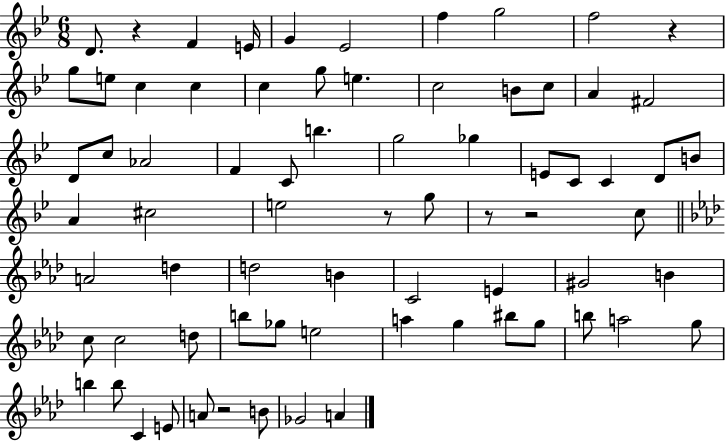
D4/e. R/q F4/q E4/s G4/q Eb4/h F5/q G5/h F5/h R/q G5/e E5/e C5/q C5/q C5/q G5/e E5/q. C5/h B4/e C5/e A4/q F#4/h D4/e C5/e Ab4/h F4/q C4/e B5/q. G5/h Gb5/q E4/e C4/e C4/q D4/e B4/e A4/q C#5/h E5/h R/e G5/e R/e R/h C5/e A4/h D5/q D5/h B4/q C4/h E4/q G#4/h B4/q C5/e C5/h D5/e B5/e Gb5/e E5/h A5/q G5/q B#5/e G5/e B5/e A5/h G5/e B5/q B5/e C4/q E4/e A4/e R/h B4/e Gb4/h A4/q